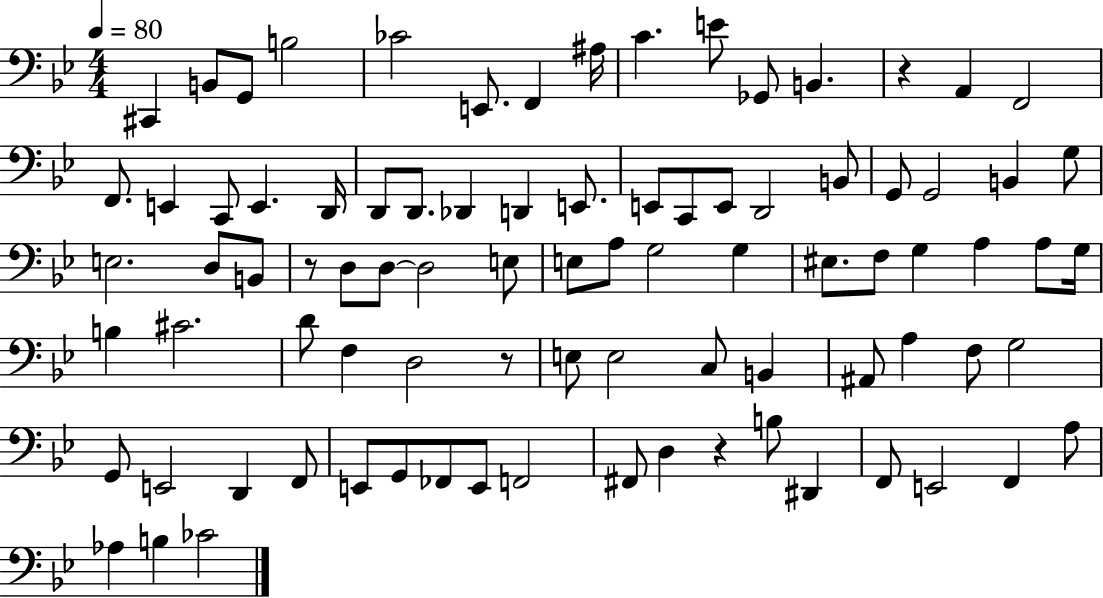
C#2/q B2/e G2/e B3/h Cb4/h E2/e. F2/q A#3/s C4/q. E4/e Gb2/e B2/q. R/q A2/q F2/h F2/e. E2/q C2/e E2/q. D2/s D2/e D2/e. Db2/q D2/q E2/e. E2/e C2/e E2/e D2/h B2/e G2/e G2/h B2/q G3/e E3/h. D3/e B2/e R/e D3/e D3/e D3/h E3/e E3/e A3/e G3/h G3/q E#3/e. F3/e G3/q A3/q A3/e G3/s B3/q C#4/h. D4/e F3/q D3/h R/e E3/e E3/h C3/e B2/q A#2/e A3/q F3/e G3/h G2/e E2/h D2/q F2/e E2/e G2/e Fb2/e E2/e F2/h F#2/e D3/q R/q B3/e D#2/q F2/e E2/h F2/q A3/e Ab3/q B3/q Cb4/h